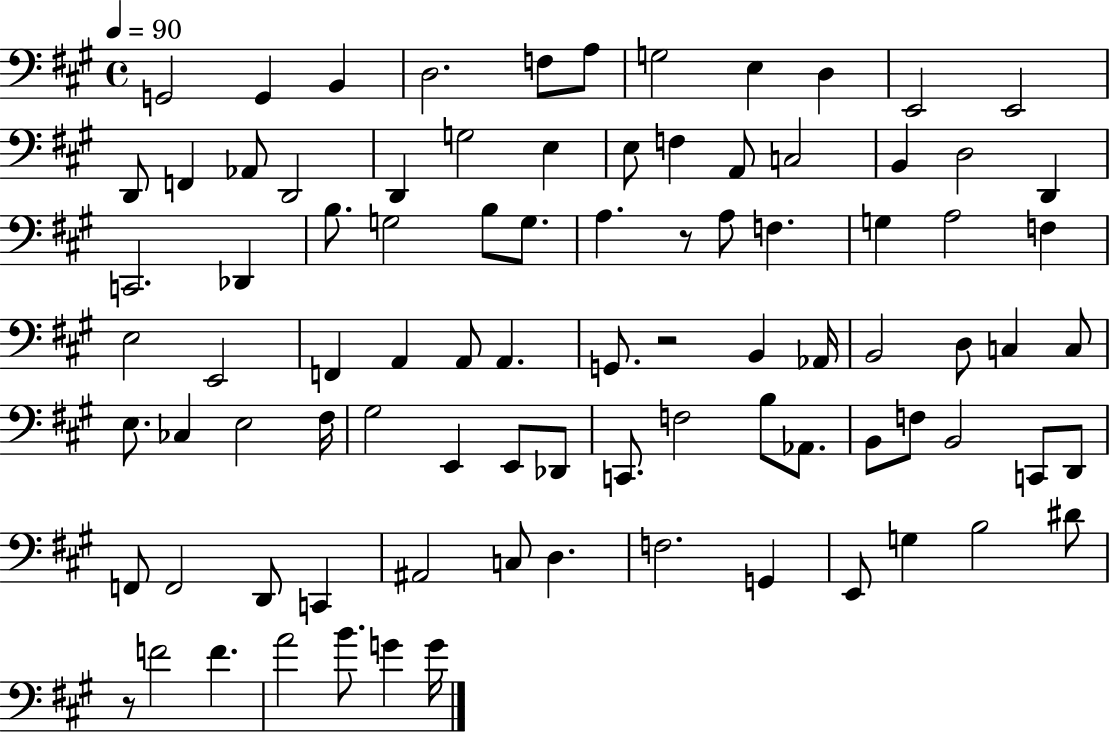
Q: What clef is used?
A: bass